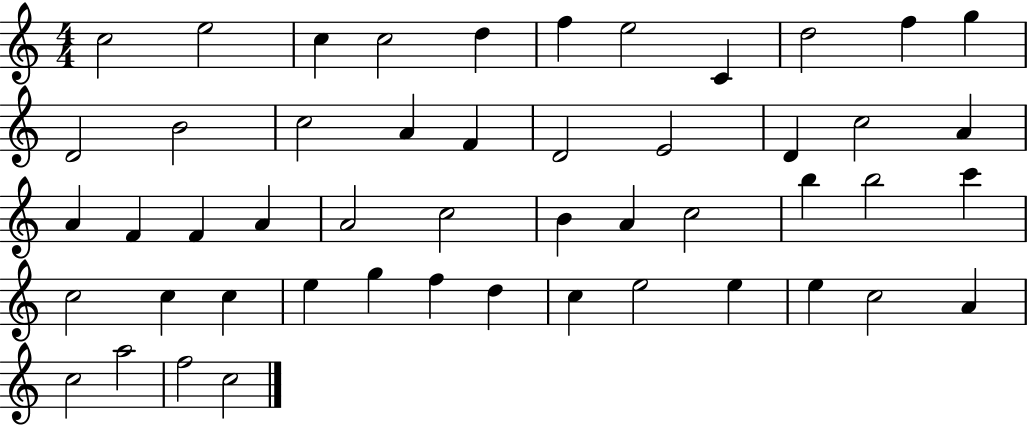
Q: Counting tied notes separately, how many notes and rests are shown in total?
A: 50